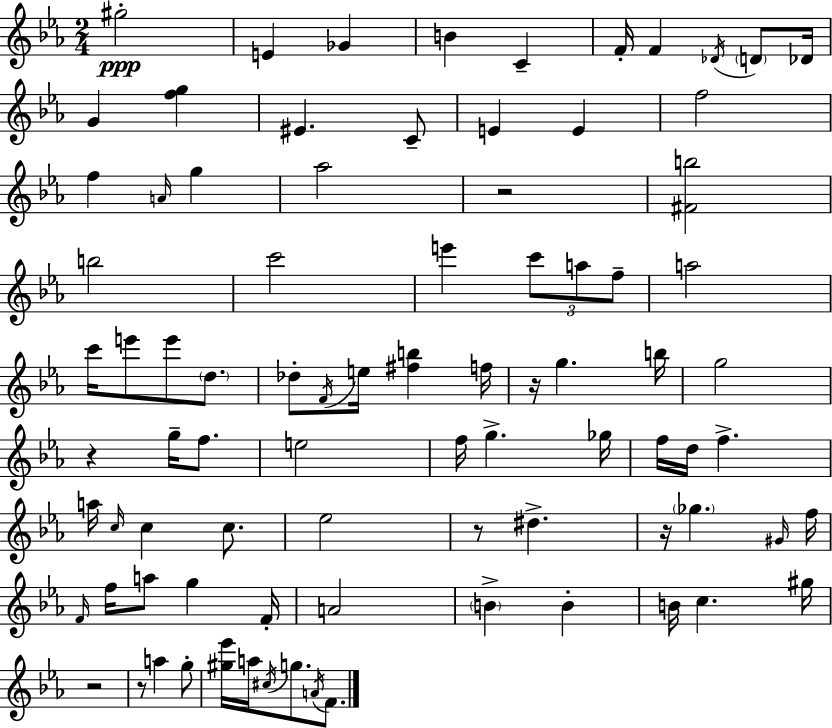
X:1
T:
M:2/4
L:1/8
K:Cm
!ppp!.^g4 | =E2 _G2 | =B2 !tenuto!C2 | .F/2 F2 {/_D/2} =D _D/2 |
G2 [fg]2 | ^E3 !tenuto!C | =E2 =E2 | f4 |
f2 {=A/2} g2 | a4 | z4 | [^F=b]4 |
=b4 | c'4 | =e'2 (3c' =a !tenuto!f | =a4 |
c'/2 =e' =e' d3/2 | ._d {/F/2} =e/2 [^f=b]2 =f/2 | z/2 g3 =b/2 | g4 |
z2 !tenuto!g/2 f3/2 | =e4 | f/2 !accent!g3 _g/2 | f/2 d/2 !accent!f3 |
=a/2 {c/2} c2 c3/2 | e4 | z !accent!^d3 | z/2 _g3 {^G/2} f/2 |
{F/2} f/2 =a g2 .F/2 | =A4 | !accent!=B2 .=B2 | =B/2 c3 ^g/2 |
z4 | z =a2 .g | [^ge']/2 =a/2 {/^c/2} =g3/2 {/=A/2} F3/2 |]